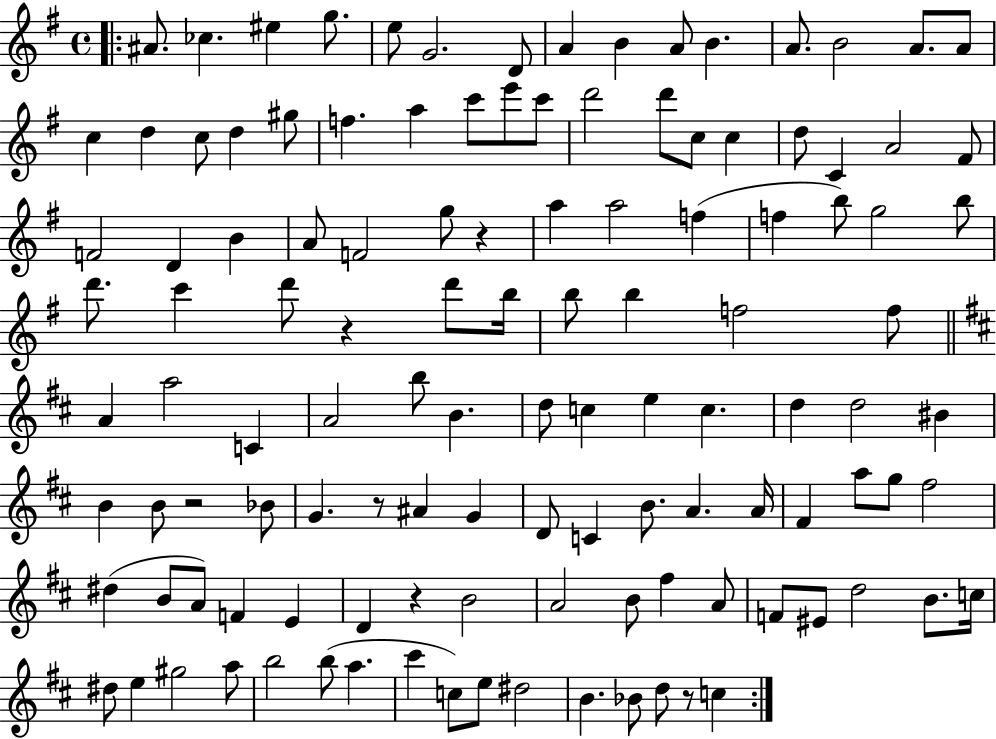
A#4/e. Cb5/q. E#5/q G5/e. E5/e G4/h. D4/e A4/q B4/q A4/e B4/q. A4/e. B4/h A4/e. A4/e C5/q D5/q C5/e D5/q G#5/e F5/q. A5/q C6/e E6/e C6/e D6/h D6/e C5/e C5/q D5/e C4/q A4/h F#4/e F4/h D4/q B4/q A4/e F4/h G5/e R/q A5/q A5/h F5/q F5/q B5/e G5/h B5/e D6/e. C6/q D6/e R/q D6/e B5/s B5/e B5/q F5/h F5/e A4/q A5/h C4/q A4/h B5/e B4/q. D5/e C5/q E5/q C5/q. D5/q D5/h B#4/q B4/q B4/e R/h Bb4/e G4/q. R/e A#4/q G4/q D4/e C4/q B4/e. A4/q. A4/s F#4/q A5/e G5/e F#5/h D#5/q B4/e A4/e F4/q E4/q D4/q R/q B4/h A4/h B4/e F#5/q A4/e F4/e E#4/e D5/h B4/e. C5/s D#5/e E5/q G#5/h A5/e B5/h B5/e A5/q. C#6/q C5/e E5/e D#5/h B4/q. Bb4/e D5/e R/e C5/q